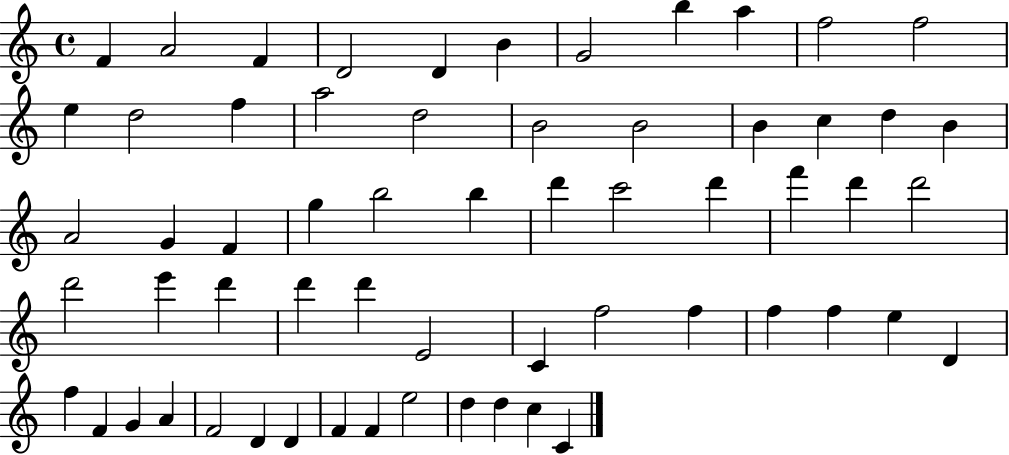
X:1
T:
M:C
L:1/8
K:C
F2 A4 F2 | D4 D2 B2 | G4 b2 a2 | f4 f4 |
e2 d4 f2 | a4 d4 | B4 B4 | B2 c2 d2 B2 |
A4 G2 F2 | g2 b4 b2 | d'2 c'4 d'2 | f'2 d'2 d'4 |
d'4 e'2 d'2 | d'2 d'2 E4 | C2 f4 f2 | f2 f2 e2 D2 |
f2 F2 G2 A2 | F4 D2 D2 | F2 F2 e4 | d2 d2 c2 C2 |]